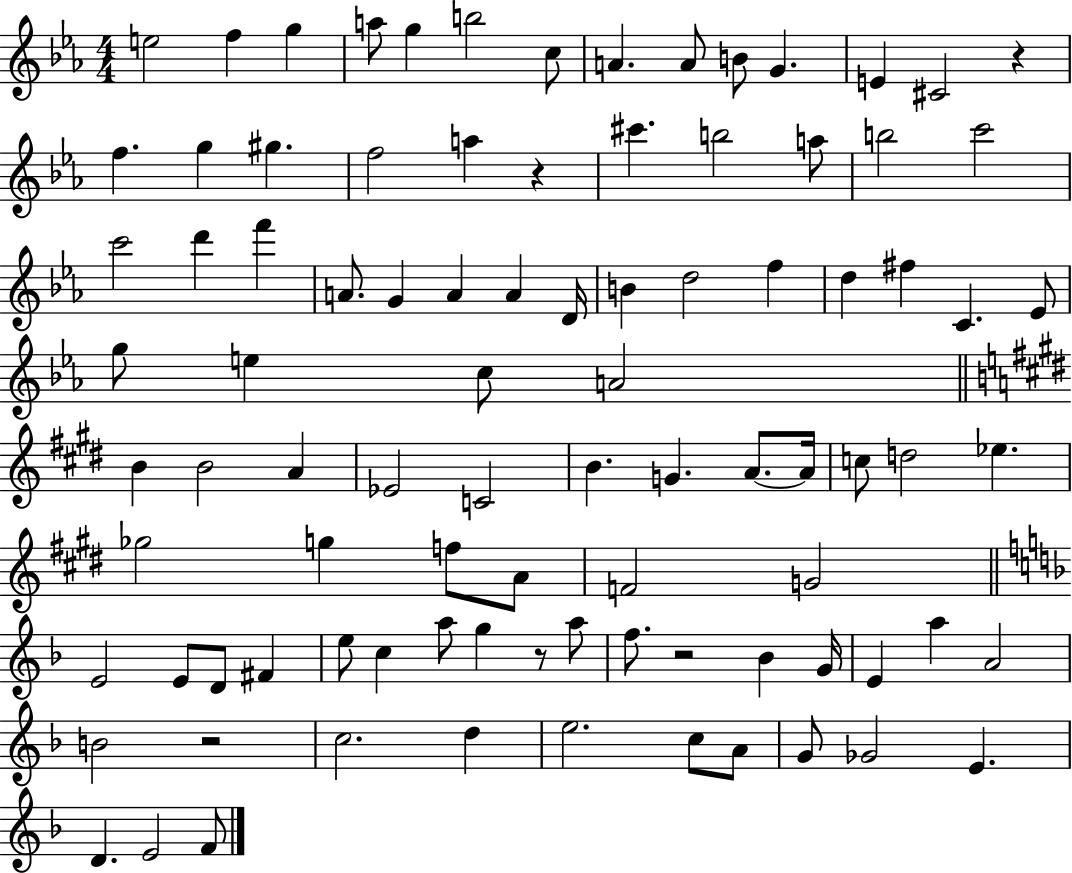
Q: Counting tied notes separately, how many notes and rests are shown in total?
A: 92